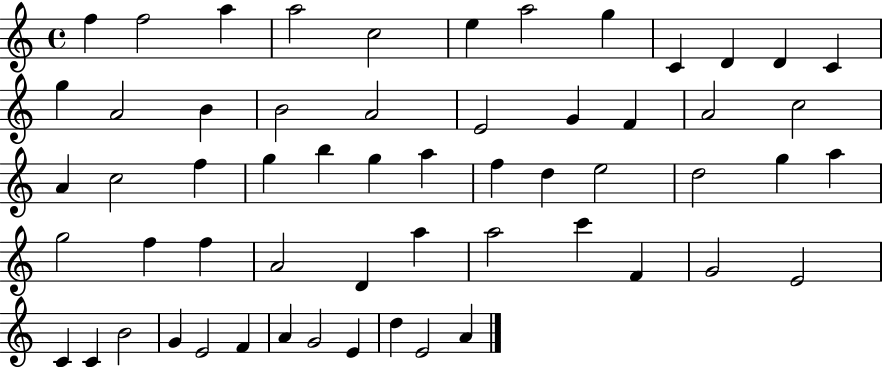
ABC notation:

X:1
T:
M:C
L:1/8
K:C
f2 f4 a2 | a4 c4 | e2 a4 g2 | C2 D2 D2 C2 |
g2 A4 B2 | B4 A4 | E4 G2 F2 | A4 c4 |
A2 c4 f2 | g2 b2 g2 a2 | f2 d2 e4 | d4 g2 a2 |
g4 f2 f2 | A4 D2 a2 | a4 c'2 F2 | G4 E4 |
C2 C2 B4 | G2 E4 F2 | A2 G4 E2 | d2 E4 A2 |]